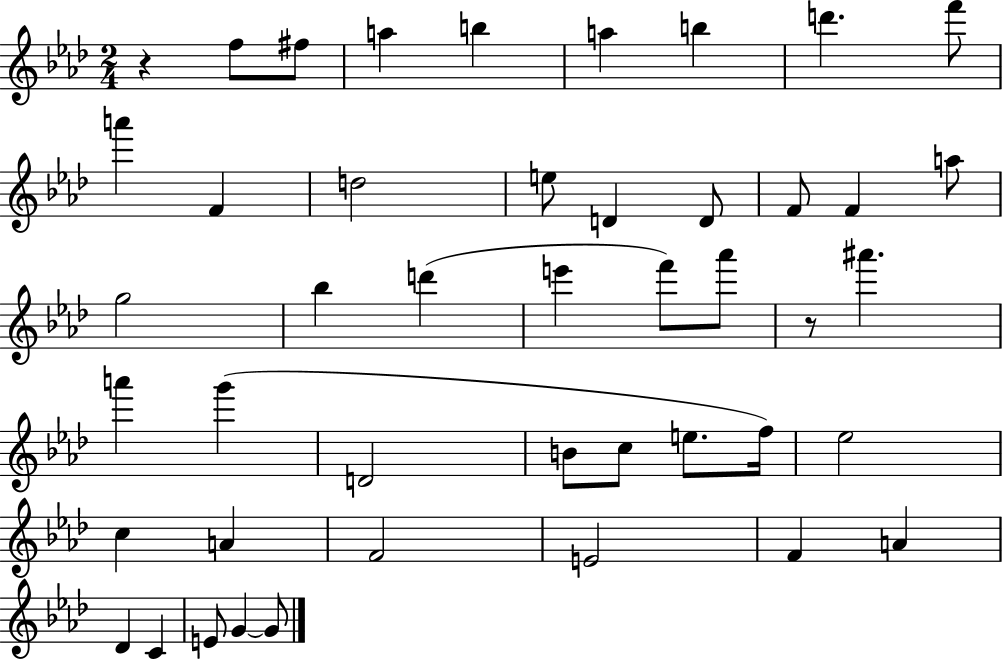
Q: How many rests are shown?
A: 2